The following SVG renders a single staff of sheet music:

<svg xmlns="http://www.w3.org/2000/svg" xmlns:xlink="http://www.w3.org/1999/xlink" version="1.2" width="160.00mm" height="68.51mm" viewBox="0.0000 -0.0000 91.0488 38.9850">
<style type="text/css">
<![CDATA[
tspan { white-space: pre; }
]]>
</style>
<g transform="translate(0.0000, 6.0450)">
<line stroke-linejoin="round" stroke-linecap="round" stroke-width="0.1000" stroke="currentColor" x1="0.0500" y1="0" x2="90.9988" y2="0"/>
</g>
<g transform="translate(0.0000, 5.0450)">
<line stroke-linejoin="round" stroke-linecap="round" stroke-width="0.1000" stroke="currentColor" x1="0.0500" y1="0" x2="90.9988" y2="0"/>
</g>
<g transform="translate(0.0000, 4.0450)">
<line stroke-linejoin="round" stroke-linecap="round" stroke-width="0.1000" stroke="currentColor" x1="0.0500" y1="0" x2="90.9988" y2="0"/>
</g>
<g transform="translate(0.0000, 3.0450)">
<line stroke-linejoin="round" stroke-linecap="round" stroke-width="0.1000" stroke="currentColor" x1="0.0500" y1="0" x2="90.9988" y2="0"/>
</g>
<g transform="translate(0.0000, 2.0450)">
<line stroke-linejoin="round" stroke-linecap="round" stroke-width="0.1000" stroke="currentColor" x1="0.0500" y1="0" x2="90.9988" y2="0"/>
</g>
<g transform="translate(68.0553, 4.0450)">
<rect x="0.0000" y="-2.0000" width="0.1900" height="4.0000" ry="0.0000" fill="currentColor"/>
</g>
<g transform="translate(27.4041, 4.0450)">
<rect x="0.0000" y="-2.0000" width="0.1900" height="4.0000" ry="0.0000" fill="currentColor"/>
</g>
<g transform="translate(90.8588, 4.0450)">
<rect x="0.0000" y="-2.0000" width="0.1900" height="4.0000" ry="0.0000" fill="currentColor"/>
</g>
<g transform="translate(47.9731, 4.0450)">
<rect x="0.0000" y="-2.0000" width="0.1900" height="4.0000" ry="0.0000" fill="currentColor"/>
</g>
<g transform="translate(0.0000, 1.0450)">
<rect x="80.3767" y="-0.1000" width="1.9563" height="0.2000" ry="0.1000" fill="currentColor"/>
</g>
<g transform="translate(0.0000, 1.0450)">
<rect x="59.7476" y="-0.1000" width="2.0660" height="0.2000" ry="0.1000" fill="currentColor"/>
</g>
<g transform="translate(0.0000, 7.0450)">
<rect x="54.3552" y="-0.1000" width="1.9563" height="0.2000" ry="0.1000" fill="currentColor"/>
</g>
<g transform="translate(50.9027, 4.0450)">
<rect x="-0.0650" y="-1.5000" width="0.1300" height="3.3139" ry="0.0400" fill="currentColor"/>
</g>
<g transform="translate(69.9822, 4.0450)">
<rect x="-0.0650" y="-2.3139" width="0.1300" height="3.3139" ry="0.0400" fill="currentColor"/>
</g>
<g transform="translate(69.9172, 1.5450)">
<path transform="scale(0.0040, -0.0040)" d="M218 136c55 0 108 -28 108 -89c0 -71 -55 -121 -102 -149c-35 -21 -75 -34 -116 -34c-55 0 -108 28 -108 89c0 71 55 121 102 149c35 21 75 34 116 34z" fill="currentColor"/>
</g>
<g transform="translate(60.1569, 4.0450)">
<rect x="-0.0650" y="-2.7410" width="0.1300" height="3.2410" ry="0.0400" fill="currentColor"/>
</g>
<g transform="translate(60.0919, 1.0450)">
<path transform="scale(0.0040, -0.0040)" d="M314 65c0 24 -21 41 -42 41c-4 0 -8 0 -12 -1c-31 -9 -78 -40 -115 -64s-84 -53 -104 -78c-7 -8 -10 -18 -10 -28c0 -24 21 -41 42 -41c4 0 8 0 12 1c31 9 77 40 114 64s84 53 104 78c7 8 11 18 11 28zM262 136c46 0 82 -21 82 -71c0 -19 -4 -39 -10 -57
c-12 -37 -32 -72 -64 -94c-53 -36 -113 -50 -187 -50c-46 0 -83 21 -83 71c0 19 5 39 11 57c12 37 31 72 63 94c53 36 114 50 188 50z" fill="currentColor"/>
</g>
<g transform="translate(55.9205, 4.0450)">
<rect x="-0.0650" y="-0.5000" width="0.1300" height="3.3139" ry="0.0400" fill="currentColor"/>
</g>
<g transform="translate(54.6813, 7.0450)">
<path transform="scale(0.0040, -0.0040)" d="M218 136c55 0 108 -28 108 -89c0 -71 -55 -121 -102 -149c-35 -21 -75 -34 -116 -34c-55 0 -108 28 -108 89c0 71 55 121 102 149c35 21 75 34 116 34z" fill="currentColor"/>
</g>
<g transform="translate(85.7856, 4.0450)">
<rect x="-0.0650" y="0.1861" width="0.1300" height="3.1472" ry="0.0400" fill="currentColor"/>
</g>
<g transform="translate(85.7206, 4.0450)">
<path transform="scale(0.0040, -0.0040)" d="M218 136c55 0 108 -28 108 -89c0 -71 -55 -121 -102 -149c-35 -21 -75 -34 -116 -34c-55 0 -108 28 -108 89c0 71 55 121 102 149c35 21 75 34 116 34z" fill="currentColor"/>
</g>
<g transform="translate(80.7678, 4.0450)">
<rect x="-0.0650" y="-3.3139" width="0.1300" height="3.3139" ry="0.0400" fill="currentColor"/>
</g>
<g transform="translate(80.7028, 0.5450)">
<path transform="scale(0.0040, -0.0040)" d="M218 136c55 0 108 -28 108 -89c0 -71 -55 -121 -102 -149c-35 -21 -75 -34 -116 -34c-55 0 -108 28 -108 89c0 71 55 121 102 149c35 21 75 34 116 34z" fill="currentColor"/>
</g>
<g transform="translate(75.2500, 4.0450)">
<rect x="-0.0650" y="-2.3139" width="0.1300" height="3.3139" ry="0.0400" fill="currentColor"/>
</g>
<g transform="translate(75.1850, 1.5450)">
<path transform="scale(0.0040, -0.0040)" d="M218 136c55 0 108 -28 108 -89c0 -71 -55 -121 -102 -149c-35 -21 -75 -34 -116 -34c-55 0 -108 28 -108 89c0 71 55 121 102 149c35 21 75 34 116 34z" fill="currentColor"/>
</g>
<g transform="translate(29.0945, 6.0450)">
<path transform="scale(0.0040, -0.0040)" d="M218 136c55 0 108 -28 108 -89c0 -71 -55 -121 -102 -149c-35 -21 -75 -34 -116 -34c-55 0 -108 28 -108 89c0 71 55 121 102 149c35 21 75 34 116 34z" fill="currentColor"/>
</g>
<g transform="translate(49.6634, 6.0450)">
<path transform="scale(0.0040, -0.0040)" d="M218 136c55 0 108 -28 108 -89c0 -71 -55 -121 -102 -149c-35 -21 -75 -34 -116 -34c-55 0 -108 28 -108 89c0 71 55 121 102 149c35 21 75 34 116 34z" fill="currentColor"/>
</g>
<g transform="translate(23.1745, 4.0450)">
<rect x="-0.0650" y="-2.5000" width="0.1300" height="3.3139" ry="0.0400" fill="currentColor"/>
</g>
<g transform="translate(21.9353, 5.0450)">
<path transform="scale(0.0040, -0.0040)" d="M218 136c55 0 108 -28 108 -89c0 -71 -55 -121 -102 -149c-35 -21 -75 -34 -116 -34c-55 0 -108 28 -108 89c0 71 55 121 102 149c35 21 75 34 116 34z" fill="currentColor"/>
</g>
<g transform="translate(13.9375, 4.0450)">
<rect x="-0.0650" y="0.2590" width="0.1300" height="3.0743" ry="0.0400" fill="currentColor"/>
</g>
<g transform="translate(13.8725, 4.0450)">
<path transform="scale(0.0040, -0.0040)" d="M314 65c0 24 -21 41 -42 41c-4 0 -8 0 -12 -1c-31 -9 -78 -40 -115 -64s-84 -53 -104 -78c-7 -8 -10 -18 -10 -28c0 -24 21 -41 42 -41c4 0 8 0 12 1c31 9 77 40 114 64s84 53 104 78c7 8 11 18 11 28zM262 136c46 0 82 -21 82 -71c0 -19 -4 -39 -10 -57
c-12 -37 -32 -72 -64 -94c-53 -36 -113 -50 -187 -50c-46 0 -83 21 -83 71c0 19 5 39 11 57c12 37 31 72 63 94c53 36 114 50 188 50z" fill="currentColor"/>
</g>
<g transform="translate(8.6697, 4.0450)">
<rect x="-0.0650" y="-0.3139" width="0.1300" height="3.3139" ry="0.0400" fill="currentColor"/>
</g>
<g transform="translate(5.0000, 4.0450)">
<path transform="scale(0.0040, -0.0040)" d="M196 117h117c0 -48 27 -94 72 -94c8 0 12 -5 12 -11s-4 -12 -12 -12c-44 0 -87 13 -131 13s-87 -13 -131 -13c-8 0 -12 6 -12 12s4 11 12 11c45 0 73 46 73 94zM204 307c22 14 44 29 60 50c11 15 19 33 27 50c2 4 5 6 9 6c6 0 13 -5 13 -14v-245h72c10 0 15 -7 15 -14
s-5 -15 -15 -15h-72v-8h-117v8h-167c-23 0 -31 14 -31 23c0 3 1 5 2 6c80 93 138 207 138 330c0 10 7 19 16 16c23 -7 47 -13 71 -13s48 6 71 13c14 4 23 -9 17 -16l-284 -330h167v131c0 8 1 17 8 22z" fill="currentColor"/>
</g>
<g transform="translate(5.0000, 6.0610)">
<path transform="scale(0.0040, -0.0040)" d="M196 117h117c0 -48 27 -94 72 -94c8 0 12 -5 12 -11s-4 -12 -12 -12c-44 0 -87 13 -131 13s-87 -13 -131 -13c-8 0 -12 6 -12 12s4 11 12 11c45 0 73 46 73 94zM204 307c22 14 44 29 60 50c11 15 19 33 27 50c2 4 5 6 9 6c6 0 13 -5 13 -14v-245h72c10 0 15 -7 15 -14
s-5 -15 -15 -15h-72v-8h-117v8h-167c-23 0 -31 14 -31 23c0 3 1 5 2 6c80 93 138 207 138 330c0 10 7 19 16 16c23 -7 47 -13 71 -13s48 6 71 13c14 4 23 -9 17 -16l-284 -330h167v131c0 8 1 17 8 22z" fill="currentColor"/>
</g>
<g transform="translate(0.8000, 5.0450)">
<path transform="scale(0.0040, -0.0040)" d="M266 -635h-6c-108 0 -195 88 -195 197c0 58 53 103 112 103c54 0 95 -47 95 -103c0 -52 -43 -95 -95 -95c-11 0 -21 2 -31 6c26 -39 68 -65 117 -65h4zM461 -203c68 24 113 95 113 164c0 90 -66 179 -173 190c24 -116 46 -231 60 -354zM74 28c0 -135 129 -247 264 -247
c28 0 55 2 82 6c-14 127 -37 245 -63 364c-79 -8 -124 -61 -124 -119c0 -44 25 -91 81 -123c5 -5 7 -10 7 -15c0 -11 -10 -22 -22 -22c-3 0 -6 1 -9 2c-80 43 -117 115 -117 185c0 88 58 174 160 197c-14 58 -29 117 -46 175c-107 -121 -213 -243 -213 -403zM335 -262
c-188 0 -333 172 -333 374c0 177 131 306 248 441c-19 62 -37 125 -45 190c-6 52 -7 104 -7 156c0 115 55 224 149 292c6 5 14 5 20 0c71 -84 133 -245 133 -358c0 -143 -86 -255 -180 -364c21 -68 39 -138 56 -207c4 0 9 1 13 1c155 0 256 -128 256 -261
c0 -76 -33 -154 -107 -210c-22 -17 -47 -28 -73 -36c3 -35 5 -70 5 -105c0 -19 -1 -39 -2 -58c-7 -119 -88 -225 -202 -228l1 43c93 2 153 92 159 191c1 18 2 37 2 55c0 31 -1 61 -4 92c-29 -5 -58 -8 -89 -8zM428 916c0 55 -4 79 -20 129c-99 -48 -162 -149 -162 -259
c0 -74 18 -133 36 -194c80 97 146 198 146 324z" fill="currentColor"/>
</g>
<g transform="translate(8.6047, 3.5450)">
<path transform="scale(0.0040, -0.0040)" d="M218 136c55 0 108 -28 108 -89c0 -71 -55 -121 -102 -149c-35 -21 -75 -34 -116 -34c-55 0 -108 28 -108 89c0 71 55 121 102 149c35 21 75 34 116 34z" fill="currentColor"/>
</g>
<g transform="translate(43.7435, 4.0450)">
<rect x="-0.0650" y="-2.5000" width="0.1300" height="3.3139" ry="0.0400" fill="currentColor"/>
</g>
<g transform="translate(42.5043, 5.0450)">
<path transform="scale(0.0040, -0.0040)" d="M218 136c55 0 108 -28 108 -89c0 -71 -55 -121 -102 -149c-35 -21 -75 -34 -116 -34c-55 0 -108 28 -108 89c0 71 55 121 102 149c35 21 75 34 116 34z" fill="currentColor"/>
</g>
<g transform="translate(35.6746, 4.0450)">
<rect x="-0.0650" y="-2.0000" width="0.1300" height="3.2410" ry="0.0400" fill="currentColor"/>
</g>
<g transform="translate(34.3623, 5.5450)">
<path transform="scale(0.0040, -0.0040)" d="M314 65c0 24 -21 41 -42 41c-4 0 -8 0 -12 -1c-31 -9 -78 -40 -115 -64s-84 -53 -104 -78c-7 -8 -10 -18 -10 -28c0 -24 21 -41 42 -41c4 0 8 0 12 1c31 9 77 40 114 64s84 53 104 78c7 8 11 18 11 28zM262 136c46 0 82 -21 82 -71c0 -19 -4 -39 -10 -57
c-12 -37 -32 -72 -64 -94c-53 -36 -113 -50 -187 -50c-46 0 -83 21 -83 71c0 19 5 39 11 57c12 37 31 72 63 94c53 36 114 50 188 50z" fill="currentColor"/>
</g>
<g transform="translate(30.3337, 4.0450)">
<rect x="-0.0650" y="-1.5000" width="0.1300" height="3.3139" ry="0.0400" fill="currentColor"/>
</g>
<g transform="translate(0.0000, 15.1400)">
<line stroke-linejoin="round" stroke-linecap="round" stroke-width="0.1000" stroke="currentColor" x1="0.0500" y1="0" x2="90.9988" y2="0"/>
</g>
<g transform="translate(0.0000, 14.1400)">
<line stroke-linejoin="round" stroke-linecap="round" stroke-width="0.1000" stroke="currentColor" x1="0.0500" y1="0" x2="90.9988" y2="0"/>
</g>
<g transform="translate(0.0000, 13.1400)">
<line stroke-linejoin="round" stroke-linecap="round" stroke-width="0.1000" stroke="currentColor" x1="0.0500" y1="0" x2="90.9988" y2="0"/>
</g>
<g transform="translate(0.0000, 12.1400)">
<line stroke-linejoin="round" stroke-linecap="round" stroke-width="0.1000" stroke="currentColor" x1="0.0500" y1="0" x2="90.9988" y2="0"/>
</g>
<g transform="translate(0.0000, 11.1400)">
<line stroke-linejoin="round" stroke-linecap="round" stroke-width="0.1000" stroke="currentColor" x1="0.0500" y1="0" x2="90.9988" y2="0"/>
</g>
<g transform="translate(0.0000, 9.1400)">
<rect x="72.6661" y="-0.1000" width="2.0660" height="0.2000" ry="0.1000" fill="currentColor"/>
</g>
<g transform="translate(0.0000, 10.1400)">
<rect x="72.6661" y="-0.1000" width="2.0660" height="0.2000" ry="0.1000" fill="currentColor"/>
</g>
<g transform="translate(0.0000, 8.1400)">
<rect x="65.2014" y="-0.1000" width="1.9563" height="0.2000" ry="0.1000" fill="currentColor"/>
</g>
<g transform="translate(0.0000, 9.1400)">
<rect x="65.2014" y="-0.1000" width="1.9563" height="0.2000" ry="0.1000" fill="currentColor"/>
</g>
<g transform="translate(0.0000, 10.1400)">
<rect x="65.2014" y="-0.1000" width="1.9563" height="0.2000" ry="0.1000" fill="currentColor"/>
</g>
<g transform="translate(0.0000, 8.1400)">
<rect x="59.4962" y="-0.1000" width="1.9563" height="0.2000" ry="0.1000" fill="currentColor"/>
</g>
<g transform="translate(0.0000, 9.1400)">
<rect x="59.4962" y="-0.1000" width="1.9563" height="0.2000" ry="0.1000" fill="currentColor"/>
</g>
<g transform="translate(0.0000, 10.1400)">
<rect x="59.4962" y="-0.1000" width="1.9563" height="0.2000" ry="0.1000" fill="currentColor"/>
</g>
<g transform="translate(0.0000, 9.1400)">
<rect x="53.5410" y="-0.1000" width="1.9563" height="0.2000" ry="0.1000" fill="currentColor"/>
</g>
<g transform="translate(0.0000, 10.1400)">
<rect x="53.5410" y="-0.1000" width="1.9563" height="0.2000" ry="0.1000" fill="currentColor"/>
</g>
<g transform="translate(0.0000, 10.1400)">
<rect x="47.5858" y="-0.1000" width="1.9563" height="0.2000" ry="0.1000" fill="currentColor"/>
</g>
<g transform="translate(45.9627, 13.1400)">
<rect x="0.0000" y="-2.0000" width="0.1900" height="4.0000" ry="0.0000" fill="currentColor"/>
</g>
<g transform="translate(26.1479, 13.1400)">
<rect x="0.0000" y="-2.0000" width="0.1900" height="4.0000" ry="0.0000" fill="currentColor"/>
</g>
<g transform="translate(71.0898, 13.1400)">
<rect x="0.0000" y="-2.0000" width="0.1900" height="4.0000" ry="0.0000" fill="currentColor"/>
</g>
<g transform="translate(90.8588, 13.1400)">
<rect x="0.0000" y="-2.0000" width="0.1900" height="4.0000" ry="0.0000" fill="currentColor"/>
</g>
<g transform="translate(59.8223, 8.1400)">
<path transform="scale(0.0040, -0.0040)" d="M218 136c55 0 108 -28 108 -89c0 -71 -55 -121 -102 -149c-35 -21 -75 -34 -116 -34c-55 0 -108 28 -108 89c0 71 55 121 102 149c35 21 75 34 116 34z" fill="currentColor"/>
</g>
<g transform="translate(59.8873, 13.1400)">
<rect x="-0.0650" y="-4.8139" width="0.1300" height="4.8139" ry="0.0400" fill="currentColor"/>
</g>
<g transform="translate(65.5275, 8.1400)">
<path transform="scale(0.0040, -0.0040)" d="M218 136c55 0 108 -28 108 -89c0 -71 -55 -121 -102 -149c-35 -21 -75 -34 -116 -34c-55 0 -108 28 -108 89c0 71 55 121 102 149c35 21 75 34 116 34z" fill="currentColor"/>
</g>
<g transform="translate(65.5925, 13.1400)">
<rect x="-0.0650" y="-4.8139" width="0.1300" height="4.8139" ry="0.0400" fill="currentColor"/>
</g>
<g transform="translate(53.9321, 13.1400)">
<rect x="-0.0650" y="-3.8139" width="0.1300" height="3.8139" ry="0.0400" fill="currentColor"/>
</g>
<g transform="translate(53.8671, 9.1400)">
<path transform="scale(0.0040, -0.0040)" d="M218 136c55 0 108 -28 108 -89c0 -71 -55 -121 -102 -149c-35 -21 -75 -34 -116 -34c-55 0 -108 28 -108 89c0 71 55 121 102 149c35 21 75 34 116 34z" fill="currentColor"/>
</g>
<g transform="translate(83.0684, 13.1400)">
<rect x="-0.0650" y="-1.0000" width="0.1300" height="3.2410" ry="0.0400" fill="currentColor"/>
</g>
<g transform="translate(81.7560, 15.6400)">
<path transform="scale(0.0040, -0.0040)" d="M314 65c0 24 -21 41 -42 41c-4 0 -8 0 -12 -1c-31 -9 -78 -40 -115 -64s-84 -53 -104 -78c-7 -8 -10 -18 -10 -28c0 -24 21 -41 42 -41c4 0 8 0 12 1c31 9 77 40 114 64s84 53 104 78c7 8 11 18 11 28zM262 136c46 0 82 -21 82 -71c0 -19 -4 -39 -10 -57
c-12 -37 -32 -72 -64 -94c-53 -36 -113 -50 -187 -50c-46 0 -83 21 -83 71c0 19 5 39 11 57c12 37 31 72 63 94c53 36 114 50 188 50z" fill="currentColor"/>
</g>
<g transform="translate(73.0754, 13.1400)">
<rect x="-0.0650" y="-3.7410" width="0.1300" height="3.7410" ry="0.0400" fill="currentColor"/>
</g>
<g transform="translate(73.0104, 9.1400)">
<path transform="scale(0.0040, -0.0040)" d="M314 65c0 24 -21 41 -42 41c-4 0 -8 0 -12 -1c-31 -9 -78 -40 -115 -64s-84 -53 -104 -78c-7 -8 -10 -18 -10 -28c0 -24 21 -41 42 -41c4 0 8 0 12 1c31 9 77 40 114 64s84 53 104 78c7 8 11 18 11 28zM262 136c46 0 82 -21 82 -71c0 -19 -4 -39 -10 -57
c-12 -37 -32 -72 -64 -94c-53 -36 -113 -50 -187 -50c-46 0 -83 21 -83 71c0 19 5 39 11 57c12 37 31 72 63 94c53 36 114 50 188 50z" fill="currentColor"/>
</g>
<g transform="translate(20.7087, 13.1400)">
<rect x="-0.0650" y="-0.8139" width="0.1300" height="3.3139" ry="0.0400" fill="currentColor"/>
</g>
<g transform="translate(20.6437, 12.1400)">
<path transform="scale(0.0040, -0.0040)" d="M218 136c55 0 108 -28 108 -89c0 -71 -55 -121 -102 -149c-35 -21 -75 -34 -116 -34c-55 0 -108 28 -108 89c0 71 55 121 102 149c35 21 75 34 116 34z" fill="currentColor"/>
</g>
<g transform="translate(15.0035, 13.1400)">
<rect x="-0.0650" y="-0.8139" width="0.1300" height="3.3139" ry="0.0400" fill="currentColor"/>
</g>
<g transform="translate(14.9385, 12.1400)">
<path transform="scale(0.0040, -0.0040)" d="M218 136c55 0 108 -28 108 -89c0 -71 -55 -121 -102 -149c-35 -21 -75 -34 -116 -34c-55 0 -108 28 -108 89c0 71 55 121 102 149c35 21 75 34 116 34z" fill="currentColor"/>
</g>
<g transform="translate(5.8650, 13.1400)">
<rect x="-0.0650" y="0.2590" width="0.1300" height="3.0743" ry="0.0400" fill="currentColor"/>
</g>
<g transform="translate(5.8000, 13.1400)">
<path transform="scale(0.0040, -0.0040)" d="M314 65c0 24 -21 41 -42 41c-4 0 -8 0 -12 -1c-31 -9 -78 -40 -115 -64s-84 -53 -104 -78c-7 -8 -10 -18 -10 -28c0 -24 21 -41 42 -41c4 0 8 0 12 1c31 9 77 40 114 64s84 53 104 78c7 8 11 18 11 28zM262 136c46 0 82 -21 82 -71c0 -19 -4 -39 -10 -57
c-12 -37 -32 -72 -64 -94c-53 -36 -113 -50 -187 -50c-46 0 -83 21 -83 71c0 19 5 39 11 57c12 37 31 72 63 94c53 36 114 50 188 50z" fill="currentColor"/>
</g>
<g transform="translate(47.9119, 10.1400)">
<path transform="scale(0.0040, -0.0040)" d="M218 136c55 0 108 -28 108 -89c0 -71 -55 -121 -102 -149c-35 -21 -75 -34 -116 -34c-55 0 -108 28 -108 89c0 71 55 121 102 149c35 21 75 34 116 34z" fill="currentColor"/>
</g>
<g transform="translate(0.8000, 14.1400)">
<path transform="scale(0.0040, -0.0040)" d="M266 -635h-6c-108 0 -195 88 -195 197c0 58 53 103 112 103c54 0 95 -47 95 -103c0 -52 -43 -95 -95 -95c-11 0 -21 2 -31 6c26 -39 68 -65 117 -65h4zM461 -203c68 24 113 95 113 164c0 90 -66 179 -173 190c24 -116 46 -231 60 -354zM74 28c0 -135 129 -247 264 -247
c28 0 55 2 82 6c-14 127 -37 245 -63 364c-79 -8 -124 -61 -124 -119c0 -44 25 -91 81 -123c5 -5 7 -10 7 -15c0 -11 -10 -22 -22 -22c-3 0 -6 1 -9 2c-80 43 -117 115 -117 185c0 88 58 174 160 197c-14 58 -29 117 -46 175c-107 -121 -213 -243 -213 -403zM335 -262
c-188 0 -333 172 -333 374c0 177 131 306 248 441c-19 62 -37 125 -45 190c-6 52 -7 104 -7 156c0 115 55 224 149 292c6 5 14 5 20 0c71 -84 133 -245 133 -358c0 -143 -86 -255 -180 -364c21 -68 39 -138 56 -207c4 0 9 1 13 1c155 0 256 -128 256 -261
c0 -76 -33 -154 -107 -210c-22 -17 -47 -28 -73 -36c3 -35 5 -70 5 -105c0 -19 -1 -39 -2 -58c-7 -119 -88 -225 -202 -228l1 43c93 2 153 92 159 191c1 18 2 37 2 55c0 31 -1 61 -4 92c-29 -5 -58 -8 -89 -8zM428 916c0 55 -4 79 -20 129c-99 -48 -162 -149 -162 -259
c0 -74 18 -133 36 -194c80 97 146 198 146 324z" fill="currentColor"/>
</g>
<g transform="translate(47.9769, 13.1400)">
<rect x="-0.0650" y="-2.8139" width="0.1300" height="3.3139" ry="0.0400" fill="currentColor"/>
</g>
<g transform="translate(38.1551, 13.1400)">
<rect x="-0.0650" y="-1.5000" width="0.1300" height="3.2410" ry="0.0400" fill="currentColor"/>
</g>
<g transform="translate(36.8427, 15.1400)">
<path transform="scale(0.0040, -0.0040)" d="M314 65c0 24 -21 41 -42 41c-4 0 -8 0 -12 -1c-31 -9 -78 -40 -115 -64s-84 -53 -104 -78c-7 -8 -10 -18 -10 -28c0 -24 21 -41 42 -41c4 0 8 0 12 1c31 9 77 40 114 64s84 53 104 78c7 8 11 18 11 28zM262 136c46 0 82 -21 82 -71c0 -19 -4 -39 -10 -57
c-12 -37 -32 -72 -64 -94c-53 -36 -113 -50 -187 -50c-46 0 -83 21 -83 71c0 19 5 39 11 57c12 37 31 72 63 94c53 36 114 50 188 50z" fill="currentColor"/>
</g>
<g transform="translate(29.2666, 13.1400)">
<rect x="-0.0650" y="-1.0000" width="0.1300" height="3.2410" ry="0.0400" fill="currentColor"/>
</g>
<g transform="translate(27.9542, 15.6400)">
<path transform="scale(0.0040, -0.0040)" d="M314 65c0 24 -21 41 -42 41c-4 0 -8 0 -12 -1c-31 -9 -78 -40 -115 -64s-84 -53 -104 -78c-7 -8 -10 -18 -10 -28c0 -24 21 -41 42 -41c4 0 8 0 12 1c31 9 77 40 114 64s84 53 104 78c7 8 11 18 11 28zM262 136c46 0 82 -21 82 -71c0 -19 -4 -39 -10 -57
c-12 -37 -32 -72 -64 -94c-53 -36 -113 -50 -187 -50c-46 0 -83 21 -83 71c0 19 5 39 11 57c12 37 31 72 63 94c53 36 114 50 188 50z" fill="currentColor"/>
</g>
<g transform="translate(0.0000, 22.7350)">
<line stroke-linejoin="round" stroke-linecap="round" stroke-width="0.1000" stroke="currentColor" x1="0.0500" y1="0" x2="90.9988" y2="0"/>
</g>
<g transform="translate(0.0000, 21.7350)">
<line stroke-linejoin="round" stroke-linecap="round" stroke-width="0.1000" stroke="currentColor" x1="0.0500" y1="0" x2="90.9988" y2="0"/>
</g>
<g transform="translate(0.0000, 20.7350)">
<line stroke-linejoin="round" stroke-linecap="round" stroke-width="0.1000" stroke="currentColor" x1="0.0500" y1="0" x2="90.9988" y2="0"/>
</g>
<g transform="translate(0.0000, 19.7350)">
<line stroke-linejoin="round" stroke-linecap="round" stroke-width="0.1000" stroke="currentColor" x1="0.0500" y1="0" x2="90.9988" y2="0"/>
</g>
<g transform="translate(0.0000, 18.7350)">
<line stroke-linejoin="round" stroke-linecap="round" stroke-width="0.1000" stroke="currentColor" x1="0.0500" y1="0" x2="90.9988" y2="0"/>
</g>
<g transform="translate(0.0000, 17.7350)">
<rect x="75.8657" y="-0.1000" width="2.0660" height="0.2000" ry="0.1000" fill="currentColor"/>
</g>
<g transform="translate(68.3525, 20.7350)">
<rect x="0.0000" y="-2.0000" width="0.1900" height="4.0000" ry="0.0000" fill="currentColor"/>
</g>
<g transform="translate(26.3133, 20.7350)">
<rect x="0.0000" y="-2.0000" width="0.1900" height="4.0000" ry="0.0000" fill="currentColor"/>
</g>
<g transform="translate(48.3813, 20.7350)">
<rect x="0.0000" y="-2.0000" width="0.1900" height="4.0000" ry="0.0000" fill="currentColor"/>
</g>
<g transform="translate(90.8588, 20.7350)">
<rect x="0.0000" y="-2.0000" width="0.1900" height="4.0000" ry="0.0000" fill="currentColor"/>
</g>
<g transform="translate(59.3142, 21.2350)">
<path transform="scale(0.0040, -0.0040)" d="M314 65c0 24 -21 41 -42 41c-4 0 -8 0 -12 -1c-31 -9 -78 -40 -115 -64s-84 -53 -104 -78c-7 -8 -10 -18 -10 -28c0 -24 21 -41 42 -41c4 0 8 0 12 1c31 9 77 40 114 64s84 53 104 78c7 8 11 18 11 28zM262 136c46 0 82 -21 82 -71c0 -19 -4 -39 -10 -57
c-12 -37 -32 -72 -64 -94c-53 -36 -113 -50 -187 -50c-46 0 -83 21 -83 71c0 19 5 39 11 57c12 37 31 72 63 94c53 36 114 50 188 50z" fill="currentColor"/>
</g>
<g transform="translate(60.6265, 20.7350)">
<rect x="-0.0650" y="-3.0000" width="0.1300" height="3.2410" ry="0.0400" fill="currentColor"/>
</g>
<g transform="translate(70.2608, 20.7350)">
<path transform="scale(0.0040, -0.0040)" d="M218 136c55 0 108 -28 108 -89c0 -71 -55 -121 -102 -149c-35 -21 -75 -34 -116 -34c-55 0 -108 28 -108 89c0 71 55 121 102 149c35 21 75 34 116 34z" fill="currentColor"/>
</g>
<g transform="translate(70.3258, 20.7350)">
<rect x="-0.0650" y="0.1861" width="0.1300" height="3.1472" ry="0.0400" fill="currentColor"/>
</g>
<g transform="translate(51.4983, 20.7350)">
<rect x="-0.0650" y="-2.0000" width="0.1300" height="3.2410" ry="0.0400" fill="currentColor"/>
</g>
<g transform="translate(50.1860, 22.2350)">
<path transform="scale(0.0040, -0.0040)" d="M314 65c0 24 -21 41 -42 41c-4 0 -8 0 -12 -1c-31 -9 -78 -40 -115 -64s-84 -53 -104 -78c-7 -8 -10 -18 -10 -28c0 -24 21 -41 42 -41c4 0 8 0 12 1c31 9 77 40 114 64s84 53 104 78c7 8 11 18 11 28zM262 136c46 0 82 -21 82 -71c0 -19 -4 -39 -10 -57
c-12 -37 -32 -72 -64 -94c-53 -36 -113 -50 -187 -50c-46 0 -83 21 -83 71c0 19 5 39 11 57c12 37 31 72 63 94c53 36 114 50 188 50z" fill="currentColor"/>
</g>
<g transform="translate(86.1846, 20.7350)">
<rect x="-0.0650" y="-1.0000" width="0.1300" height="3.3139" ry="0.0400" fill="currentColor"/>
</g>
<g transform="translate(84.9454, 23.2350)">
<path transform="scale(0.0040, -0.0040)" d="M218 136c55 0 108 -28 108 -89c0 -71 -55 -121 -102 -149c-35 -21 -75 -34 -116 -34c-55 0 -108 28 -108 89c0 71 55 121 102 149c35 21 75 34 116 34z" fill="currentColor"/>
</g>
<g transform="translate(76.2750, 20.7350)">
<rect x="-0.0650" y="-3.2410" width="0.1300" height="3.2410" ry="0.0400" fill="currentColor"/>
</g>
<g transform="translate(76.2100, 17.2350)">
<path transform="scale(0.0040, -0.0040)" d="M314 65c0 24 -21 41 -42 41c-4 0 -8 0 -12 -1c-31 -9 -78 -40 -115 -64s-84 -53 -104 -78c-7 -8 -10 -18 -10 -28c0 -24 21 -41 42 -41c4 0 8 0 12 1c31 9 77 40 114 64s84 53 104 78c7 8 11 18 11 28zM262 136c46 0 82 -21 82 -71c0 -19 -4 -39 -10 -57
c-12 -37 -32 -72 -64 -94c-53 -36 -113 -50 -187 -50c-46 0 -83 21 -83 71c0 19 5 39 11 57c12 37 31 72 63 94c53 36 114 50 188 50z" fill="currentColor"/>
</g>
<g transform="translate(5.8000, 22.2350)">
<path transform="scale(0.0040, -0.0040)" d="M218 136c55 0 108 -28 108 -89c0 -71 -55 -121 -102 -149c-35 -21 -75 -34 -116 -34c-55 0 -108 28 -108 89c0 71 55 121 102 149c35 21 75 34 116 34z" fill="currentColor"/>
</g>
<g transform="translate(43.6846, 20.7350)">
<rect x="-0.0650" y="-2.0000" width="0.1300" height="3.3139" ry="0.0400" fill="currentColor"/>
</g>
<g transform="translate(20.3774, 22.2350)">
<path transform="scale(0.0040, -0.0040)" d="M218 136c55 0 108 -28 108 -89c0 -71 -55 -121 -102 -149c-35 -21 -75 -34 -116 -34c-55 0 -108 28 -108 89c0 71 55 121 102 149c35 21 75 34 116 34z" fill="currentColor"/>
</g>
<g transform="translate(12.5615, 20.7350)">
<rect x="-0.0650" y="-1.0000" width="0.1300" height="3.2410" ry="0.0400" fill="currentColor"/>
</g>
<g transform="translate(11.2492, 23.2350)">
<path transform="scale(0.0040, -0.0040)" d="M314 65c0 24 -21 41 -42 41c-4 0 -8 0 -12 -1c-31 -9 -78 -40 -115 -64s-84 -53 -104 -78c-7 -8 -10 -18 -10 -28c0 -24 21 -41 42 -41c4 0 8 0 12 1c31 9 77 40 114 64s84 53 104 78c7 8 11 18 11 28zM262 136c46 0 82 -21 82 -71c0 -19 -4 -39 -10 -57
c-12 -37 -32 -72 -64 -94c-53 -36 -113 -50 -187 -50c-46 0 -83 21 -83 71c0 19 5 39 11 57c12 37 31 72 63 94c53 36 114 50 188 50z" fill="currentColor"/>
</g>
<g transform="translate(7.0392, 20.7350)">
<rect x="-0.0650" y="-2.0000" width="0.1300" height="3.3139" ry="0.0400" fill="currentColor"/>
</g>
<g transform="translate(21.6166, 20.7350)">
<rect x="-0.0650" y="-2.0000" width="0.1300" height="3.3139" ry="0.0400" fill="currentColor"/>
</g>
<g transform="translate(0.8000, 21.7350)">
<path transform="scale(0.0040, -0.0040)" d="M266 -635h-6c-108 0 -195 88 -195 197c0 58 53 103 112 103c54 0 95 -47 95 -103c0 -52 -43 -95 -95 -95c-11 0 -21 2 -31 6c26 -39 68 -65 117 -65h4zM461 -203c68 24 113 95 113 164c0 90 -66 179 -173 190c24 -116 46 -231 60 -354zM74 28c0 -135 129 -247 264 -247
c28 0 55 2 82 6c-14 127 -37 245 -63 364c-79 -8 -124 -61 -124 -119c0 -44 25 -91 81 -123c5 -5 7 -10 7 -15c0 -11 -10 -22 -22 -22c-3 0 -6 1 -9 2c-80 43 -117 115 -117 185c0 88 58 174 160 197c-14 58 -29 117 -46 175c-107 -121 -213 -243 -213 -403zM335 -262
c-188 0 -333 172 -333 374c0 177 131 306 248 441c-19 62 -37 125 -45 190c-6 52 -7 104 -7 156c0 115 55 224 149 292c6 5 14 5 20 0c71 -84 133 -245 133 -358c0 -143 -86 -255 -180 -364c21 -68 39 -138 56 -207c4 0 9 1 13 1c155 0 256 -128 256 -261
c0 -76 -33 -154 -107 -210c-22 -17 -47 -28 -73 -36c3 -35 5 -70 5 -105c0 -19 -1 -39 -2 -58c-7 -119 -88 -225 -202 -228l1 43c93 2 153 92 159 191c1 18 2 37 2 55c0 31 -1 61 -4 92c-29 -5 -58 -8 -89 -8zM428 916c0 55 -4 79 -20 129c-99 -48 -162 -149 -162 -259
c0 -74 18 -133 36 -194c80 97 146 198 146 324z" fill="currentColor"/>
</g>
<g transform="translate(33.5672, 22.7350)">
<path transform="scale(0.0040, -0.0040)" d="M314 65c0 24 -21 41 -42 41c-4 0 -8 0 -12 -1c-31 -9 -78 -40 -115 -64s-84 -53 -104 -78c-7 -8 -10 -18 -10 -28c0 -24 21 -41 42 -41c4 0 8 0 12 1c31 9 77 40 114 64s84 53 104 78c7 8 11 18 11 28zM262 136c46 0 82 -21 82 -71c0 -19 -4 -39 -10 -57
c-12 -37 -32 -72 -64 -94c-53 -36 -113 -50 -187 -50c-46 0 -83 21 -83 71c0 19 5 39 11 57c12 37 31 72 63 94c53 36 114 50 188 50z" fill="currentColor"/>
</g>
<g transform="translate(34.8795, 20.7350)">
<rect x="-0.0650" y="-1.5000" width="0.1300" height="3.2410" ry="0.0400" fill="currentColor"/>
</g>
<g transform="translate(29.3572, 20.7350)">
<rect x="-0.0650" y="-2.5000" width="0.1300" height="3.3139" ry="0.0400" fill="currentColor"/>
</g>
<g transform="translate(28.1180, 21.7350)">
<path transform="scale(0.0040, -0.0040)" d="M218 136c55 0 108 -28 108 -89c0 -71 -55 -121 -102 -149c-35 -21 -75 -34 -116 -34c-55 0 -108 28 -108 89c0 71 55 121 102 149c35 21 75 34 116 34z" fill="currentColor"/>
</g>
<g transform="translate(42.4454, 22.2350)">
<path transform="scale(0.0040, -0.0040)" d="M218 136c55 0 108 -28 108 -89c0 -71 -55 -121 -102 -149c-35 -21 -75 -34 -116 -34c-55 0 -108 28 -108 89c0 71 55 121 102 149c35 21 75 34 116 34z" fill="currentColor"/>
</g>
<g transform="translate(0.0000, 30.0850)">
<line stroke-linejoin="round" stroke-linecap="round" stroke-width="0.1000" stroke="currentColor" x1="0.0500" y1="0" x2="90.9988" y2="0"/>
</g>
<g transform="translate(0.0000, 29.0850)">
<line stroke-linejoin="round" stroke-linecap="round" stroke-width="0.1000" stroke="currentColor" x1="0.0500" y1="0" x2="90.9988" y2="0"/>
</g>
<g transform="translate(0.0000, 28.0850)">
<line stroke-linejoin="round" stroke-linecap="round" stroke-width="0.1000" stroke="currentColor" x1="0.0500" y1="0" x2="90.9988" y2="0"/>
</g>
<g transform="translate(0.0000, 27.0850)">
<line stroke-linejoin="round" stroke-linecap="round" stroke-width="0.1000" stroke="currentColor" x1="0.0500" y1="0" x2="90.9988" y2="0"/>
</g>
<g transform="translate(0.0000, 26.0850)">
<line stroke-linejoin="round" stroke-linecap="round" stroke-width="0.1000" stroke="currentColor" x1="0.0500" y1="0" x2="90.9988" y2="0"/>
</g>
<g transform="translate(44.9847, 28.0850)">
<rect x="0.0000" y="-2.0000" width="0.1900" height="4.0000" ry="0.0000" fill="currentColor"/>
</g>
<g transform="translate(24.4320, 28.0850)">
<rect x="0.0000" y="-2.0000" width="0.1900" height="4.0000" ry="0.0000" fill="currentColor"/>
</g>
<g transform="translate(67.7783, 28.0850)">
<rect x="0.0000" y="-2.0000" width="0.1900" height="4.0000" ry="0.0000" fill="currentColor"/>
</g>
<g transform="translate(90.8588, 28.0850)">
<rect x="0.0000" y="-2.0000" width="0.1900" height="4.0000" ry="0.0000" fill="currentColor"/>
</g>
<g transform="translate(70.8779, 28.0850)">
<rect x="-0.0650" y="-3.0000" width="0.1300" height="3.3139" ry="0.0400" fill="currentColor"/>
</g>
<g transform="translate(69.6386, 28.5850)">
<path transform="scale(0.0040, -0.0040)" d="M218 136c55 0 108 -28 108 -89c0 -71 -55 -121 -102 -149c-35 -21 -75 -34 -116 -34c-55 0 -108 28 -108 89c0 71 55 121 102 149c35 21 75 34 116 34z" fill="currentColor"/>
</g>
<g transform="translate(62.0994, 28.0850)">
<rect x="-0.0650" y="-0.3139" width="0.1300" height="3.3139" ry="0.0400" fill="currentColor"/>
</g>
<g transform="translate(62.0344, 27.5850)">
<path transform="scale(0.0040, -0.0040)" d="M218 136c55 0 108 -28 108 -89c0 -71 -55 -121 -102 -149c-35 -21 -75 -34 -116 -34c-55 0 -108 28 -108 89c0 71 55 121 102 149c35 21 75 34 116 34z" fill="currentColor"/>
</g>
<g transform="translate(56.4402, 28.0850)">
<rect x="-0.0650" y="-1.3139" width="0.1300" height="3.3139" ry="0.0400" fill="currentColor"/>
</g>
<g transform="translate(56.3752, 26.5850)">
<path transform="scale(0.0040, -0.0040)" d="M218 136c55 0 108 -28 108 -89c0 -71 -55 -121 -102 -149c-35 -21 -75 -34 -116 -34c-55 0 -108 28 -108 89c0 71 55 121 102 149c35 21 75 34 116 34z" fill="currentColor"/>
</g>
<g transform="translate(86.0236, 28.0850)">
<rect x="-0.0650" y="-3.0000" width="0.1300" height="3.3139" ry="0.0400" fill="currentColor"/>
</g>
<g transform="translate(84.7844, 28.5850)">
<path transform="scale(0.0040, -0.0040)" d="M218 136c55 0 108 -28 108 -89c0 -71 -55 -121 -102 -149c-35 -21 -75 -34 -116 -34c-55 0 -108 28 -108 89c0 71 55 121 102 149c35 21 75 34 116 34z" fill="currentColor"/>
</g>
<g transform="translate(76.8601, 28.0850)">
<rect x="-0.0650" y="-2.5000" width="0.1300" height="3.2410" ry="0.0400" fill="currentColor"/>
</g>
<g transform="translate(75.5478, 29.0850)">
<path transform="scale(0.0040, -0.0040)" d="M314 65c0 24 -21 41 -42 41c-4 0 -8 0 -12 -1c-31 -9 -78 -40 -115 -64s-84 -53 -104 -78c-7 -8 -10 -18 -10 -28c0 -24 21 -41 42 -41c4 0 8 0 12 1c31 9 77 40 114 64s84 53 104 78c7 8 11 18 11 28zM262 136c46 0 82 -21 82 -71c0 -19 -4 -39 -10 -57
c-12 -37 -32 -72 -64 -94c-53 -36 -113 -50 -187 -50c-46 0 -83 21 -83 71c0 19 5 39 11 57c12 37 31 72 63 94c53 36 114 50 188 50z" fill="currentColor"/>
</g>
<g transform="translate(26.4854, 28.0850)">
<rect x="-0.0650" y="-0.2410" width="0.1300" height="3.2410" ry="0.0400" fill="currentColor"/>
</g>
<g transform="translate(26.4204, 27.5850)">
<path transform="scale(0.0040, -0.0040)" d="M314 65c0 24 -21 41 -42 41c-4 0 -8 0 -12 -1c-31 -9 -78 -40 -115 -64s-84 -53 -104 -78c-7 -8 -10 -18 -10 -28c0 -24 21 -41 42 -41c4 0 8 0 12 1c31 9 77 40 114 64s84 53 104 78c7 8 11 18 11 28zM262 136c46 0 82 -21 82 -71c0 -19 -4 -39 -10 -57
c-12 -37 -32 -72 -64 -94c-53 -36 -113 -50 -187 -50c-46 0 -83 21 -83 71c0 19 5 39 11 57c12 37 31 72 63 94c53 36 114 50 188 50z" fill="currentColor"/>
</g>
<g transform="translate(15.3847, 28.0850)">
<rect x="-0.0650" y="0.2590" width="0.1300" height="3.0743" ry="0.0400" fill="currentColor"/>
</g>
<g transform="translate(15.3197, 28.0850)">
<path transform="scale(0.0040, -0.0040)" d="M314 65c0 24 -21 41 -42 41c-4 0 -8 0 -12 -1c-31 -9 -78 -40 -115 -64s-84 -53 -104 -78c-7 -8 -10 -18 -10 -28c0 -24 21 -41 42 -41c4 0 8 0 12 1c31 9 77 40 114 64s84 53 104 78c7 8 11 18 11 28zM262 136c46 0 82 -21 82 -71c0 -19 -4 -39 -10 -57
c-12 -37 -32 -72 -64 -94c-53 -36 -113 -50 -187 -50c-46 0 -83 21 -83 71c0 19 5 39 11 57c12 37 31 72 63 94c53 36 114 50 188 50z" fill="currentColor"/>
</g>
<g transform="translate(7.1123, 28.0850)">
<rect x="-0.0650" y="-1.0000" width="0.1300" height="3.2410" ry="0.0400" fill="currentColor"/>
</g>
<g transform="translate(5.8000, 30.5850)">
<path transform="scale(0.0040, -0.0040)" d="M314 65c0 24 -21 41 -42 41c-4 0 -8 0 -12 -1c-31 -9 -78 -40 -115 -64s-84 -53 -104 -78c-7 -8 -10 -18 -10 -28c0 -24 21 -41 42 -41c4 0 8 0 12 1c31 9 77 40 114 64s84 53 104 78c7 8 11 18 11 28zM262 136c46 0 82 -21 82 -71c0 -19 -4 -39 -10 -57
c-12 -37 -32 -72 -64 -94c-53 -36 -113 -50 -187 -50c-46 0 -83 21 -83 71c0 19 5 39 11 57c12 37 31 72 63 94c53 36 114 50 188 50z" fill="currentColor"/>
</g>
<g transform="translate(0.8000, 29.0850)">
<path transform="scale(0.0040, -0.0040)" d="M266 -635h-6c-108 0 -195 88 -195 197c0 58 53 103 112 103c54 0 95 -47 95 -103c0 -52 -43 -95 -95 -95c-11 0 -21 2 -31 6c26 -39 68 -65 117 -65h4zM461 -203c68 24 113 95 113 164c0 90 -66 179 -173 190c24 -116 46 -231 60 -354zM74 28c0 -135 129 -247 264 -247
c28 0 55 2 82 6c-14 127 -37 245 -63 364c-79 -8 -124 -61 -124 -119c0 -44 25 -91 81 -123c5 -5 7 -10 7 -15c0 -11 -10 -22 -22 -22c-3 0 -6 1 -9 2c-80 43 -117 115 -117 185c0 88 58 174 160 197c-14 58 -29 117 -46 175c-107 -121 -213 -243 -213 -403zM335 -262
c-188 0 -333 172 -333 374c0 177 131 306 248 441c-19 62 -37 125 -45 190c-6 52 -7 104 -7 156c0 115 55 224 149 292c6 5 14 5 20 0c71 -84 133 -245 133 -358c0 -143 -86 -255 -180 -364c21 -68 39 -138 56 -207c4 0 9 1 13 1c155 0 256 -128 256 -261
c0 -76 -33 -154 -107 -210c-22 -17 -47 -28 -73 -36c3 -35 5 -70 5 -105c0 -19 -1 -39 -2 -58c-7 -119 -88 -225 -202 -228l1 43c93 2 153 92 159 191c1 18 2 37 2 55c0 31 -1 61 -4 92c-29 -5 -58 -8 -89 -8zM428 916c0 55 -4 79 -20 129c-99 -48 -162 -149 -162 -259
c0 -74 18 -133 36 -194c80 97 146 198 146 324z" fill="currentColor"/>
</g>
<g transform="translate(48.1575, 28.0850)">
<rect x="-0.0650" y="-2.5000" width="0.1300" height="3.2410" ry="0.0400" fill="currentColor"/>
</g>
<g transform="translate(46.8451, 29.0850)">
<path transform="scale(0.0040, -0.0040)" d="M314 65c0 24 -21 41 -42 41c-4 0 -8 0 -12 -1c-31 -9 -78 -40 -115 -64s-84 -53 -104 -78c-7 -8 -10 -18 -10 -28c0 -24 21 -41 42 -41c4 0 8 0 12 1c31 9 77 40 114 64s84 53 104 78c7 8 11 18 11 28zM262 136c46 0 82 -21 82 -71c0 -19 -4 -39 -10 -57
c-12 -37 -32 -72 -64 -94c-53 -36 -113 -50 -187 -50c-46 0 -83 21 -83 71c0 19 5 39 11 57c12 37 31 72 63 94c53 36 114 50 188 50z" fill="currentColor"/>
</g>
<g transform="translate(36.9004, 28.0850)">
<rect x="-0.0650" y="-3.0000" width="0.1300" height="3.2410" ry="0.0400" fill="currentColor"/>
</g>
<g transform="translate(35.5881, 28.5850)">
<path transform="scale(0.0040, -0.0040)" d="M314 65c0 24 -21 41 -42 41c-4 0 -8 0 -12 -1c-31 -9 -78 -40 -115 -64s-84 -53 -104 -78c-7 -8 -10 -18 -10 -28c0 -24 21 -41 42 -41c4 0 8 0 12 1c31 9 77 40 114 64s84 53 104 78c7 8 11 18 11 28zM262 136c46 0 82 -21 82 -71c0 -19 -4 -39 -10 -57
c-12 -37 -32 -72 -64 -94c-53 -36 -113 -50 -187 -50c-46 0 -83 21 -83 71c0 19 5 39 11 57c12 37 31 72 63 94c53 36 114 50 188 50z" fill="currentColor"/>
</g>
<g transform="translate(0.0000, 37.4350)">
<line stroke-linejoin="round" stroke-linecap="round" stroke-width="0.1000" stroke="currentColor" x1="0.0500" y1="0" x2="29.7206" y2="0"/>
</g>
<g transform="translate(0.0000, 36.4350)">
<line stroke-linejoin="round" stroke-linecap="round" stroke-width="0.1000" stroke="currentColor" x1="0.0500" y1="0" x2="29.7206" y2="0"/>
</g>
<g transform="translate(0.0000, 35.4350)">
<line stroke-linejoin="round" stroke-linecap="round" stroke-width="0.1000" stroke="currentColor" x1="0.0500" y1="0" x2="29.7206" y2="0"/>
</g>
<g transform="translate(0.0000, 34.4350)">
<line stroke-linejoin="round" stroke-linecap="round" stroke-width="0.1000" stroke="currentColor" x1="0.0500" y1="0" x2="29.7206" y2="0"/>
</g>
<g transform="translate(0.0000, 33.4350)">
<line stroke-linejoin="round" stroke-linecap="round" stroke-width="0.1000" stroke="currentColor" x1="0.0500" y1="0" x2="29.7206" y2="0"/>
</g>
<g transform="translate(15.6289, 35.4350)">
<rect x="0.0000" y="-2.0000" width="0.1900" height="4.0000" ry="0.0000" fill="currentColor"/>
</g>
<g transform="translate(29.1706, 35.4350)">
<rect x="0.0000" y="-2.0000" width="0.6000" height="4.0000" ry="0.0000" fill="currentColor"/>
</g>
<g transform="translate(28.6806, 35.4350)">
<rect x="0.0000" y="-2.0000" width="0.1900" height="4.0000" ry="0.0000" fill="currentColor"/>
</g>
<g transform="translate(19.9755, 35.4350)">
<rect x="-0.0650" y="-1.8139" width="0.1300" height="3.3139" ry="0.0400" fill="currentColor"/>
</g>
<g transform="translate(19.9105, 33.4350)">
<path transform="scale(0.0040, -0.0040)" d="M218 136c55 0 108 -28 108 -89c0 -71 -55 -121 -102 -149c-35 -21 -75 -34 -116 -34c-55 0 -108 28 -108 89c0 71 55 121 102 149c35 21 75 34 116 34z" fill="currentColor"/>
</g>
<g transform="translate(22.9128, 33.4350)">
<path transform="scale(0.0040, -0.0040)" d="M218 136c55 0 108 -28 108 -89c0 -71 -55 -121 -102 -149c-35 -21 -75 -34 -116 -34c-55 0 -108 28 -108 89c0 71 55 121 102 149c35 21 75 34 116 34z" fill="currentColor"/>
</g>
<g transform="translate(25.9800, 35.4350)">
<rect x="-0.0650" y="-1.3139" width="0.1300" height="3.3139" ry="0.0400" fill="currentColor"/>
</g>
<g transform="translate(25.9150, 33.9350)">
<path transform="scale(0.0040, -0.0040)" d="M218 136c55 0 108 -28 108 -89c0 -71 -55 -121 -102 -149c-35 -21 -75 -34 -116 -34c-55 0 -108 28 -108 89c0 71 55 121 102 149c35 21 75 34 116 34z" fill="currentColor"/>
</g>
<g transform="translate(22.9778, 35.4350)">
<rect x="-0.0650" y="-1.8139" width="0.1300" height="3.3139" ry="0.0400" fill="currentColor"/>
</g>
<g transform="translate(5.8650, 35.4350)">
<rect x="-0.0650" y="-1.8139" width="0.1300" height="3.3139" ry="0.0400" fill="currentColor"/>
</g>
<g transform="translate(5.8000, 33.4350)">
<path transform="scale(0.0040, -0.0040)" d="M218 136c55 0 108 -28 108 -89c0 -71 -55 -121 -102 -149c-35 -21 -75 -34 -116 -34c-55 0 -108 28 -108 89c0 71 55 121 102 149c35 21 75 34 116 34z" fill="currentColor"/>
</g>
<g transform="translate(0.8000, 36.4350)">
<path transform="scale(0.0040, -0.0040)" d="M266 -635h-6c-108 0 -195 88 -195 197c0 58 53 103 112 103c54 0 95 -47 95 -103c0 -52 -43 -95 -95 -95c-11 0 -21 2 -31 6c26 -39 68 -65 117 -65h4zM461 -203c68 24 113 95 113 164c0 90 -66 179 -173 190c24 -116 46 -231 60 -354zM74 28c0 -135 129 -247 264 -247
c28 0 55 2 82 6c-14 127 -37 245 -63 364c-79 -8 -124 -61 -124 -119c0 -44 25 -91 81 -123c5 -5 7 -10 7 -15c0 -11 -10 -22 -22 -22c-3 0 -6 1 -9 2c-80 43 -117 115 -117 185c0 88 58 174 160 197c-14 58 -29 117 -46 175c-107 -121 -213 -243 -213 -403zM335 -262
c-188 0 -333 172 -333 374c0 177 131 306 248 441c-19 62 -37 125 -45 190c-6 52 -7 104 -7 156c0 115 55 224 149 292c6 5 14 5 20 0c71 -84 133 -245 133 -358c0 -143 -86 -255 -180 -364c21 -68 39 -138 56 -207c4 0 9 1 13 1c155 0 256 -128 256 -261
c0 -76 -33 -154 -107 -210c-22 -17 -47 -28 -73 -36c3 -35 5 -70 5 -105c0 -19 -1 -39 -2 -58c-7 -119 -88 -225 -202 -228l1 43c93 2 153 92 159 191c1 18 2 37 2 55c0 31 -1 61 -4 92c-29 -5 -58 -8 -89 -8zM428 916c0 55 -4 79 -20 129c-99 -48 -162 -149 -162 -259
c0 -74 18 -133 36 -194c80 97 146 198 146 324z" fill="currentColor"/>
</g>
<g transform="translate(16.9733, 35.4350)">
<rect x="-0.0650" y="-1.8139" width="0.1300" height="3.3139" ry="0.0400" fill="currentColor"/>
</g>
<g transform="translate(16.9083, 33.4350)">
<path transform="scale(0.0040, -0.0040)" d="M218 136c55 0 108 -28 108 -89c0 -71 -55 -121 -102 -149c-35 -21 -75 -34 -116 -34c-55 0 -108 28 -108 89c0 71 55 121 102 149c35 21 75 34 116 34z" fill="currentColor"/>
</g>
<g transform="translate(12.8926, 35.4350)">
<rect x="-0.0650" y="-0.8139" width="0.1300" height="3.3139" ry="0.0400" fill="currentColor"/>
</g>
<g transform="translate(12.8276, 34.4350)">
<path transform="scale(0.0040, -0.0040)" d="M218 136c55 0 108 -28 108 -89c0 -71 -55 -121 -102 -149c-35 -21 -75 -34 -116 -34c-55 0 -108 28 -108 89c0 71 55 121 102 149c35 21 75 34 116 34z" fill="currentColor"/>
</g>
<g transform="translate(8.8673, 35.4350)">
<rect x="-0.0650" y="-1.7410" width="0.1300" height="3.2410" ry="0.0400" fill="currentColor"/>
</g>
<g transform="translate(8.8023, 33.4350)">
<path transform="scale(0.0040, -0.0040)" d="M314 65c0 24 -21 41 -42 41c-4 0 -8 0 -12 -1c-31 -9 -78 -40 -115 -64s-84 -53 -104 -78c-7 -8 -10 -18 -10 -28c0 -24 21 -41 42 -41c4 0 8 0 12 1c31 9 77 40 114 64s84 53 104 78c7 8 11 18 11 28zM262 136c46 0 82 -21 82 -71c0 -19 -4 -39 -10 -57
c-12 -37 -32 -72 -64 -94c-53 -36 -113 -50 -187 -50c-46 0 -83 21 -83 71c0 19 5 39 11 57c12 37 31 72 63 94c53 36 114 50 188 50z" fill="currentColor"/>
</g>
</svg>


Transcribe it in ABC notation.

X:1
T:
M:4/4
L:1/8
K:C
c2 B4 G2 | E2 F4 G2 | E2 C2 a4 | g2 g2 b2 B2 |
B4 d2 d2 | D4 E4 | a2 c'2 e'2 e'2 | c'4 D4 |
F2 D4 F2 | G2 E4 F2 | F4 A4 | B2 b4 D2 |
D4 B4 | c4 A4 | G4 e2 c2 | A2 G4 A2 |
f2 f4 d2 | f2 f2 f2 e2 |]